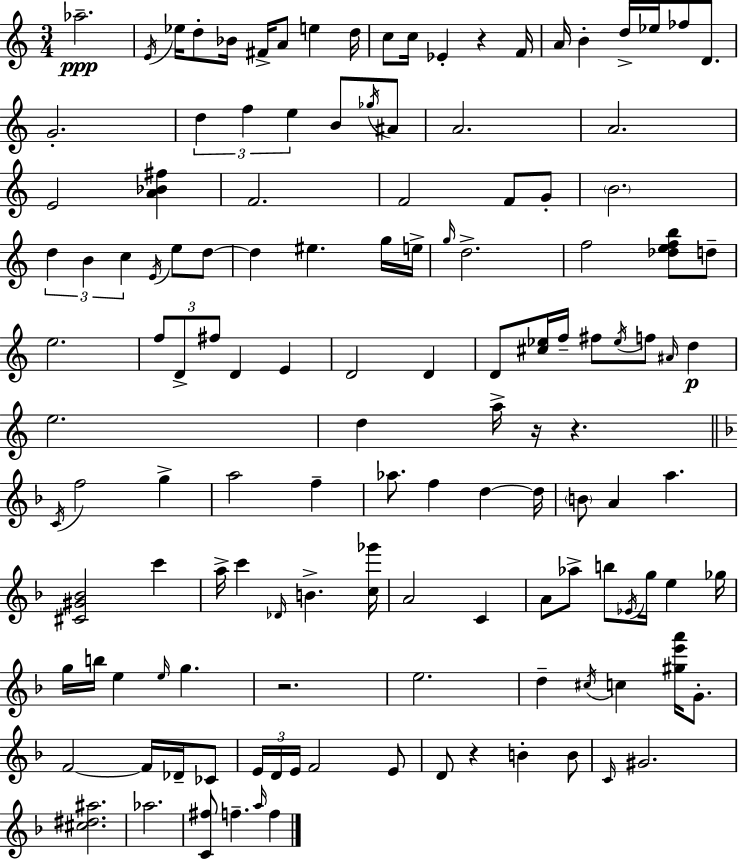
Ab5/h. {E4/s} Eb5/s D5/e Bb4/s F#4/s A4/e E5/q D5/s C5/e C5/s Eb4/q R/q F4/s A4/s B4/q D5/s Eb5/s Fb5/e D4/e. G4/h. 3(D5/q F5/q E5/q) B4/e {Gb5/s} A#4/e A4/h. A4/h. E4/h [A4,Bb4,F#5]/q F4/h. F4/h F4/e G4/e B4/h. 3(D5/q B4/q C5/q) {E4/s} E5/e D5/e D5/q E#5/q. G5/s E5/s {G5/s} D5/h. F5/h [Db5,E5,F5,B5]/e D5/e E5/h. 3(F5/e D4/e F#5/e) D4/q E4/q D4/h D4/q D4/e [C#5,Eb5]/s F5/s F#5/e {Eb5/s} F5/e {A#4/s} D5/q E5/h. D5/q A5/s R/s R/q. {C4/s} F5/h G5/q A5/h F5/q Ab5/e. F5/q D5/q D5/s B4/e A4/q A5/q. [C#4,G#4,Bb4]/h C6/q A5/s C6/q {Db4/s} B4/q. [C5,Gb6]/s A4/h C4/q A4/e Ab5/e B5/e {Eb4/s} G5/s E5/q Gb5/s G5/s B5/s E5/q {E5/s} G5/q. R/h. E5/h. D5/q {C#5/s} C5/q [G#5,E6,A6]/s G4/e. F4/h F4/s Db4/s Cb4/e 3(E4/s D4/s E4/s) F4/h E4/e D4/e R/q B4/q B4/e {C4/s} G#4/h. [C#5,D#5,A#5]/h. Ab5/h. [C4,F#5]/e F5/q. {A5/s} F5/q